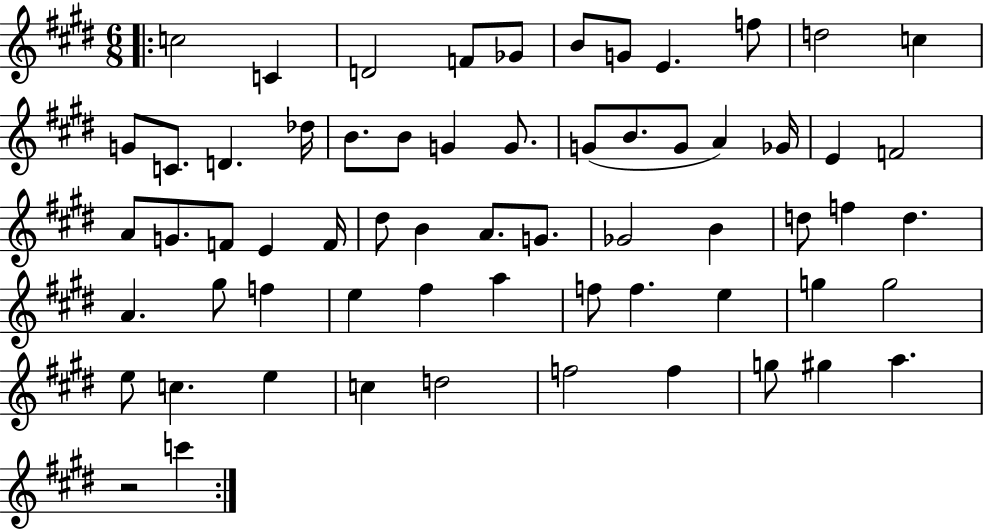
C5/h C4/q D4/h F4/e Gb4/e B4/e G4/e E4/q. F5/e D5/h C5/q G4/e C4/e. D4/q. Db5/s B4/e. B4/e G4/q G4/e. G4/e B4/e. G4/e A4/q Gb4/s E4/q F4/h A4/e G4/e. F4/e E4/q F4/s D#5/e B4/q A4/e. G4/e. Gb4/h B4/q D5/e F5/q D5/q. A4/q. G#5/e F5/q E5/q F#5/q A5/q F5/e F5/q. E5/q G5/q G5/h E5/e C5/q. E5/q C5/q D5/h F5/h F5/q G5/e G#5/q A5/q. R/h C6/q